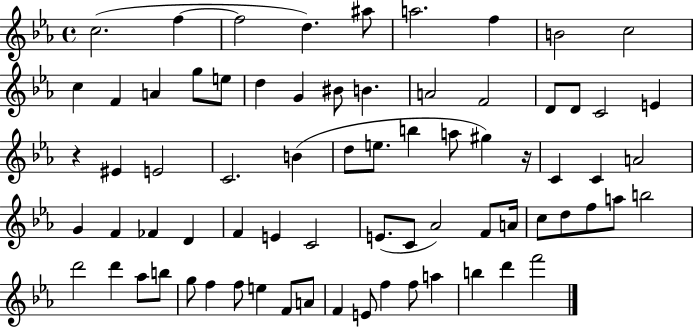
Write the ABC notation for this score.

X:1
T:
M:C
L:1/8
K:Eb
(c6 f2- | f4 d3) ^a | =a6 f2 | =B4 c4 |
c2 F2 =A2 g =e | d2 G2 ^B =B3 | =A4 F4 | D D C4 =E2 |
z2 ^E2 =E4 | C6 (=B2 | d =e3/2 =b2 =a ^g2) z/2 | C2 C2 =A4 |
G2 F2 _F2 D2 | F2 =E2 C4 | (=E3/2 C A4) F =A/2 | c d f =a =b4 |
d'4 d'2 a =b | g f2 f =e2 F =A | F2 =E f2 f =a2 | =b2 d'2 f'4 |]